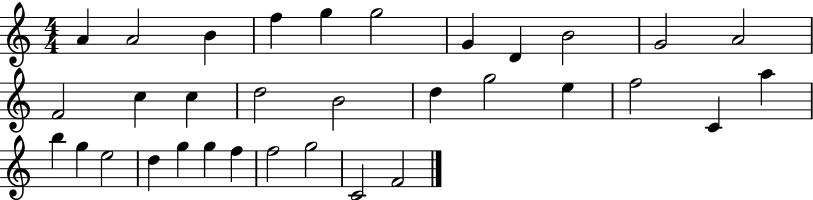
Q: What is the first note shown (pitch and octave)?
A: A4